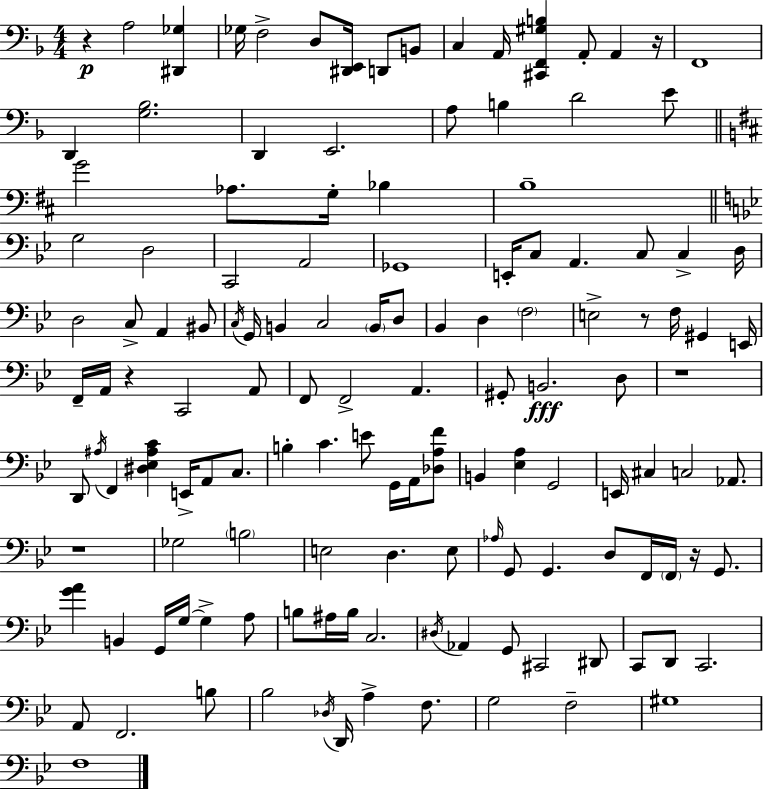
R/q A3/h [D#2,Gb3]/q Gb3/s F3/h D3/e [D#2,E2]/s D2/e B2/e C3/q A2/s [C#2,F2,G#3,B3]/q A2/e A2/q R/s F2/w D2/q [G3,Bb3]/h. D2/q E2/h. A3/e B3/q D4/h E4/e G4/h Ab3/e. G3/s Bb3/q B3/w G3/h D3/h C2/h A2/h Gb2/w E2/s C3/e A2/q. C3/e C3/q D3/s D3/h C3/e A2/q B#2/e {C3/s} G2/s B2/q C3/h B2/s D3/e Bb2/q D3/q F3/h E3/h R/e F3/s G#2/q E2/s F2/s A2/s R/q C2/h A2/e F2/e F2/h A2/q. G#2/e B2/h. D3/e R/w D2/e {A#3/s} F2/q [D#3,Eb3,A#3,C4]/q E2/s A2/e C3/e. B3/q C4/q. E4/e G2/s A2/s [Db3,A3,F4]/e B2/q [Eb3,A3]/q G2/h E2/s C#3/q C3/h Ab2/e. R/w Gb3/h B3/h E3/h D3/q. E3/e {Ab3/s} G2/e G2/q. D3/e F2/s F2/s R/s G2/e. [G4,A4]/q B2/q G2/s G3/s G3/q A3/e B3/e A#3/s B3/s C3/h. {D#3/s} Ab2/q G2/e C#2/h D#2/e C2/e D2/e C2/h. A2/e F2/h. B3/e Bb3/h {Db3/s} D2/s A3/q F3/e. G3/h F3/h G#3/w F3/w